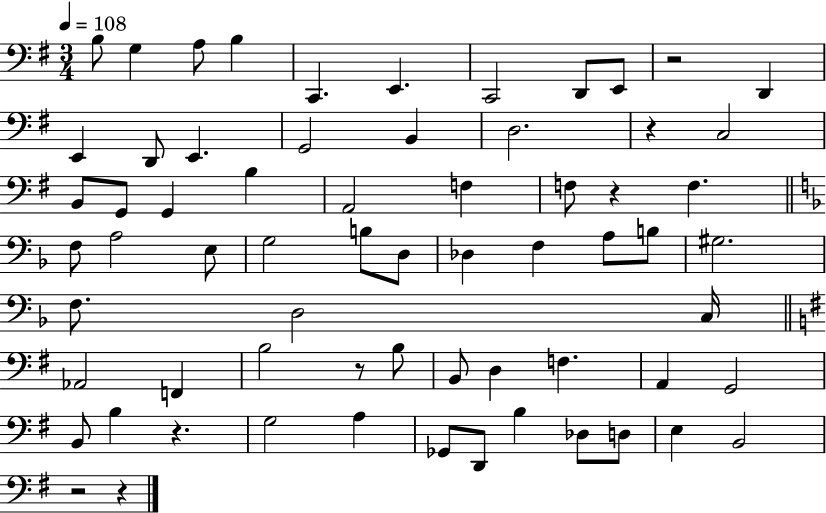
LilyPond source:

{
  \clef bass
  \numericTimeSignature
  \time 3/4
  \key g \major
  \tempo 4 = 108
  b8 g4 a8 b4 | c,4. e,4. | c,2 d,8 e,8 | r2 d,4 | \break e,4 d,8 e,4. | g,2 b,4 | d2. | r4 c2 | \break b,8 g,8 g,4 b4 | a,2 f4 | f8 r4 f4. | \bar "||" \break \key d \minor f8 a2 e8 | g2 b8 d8 | des4 f4 a8 b8 | gis2. | \break f8. d2 c16 | \bar "||" \break \key e \minor aes,2 f,4 | b2 r8 b8 | b,8 d4 f4. | a,4 g,2 | \break b,8 b4 r4. | g2 a4 | ges,8 d,8 b4 des8 d8 | e4 b,2 | \break r2 r4 | \bar "|."
}